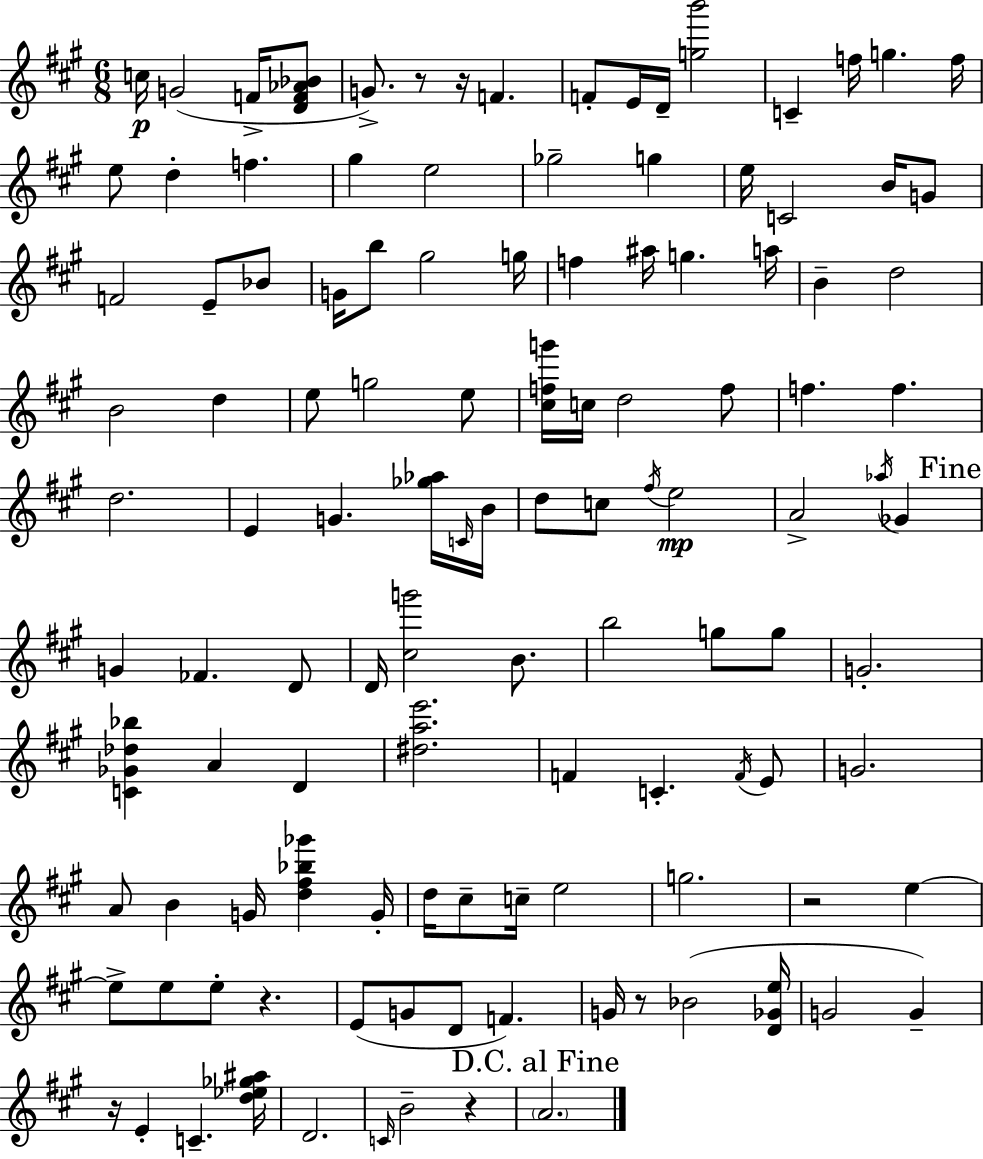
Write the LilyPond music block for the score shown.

{
  \clef treble
  \numericTimeSignature
  \time 6/8
  \key a \major
  c''16\p g'2( f'16-> <d' f' aes' bes'>8 | g'8.->) r8 r16 f'4. | f'8-. e'16 d'16-- <g'' b'''>2 | c'4-- f''16 g''4. f''16 | \break e''8 d''4-. f''4. | gis''4 e''2 | ges''2-- g''4 | e''16 c'2 b'16 g'8 | \break f'2 e'8-- bes'8 | g'16 b''8 gis''2 g''16 | f''4 ais''16 g''4. a''16 | b'4-- d''2 | \break b'2 d''4 | e''8 g''2 e''8 | <cis'' f'' g'''>16 c''16 d''2 f''8 | f''4. f''4. | \break d''2. | e'4 g'4. <ges'' aes''>16 \grace { c'16 } b'16 | d''8 c''8 \acciaccatura { fis''16 }\mp e''2 | a'2-> \acciaccatura { aes''16 } ges'4 | \break \once \override Score.RehearsalMark.break-visibility = #begin-of-line-invisible \once \override Score.RehearsalMark.self-alignment-X = #RIGHT \mark "Fine" g'4 fes'4. d'8 | d'16 <cis'' g'''>2 b'8. | b''2 g''8 g''8 | g'2.-. | \break <c' ges' des'' bes''>4 a'4 d'4 | <dis'' a'' e'''>2. | f'4 c'4.-. \acciaccatura { f'16 } e'8 | g'2. | \break a'8 b'4 g'16 <d'' fis'' bes'' ges'''>4 g'16-. | d''16 cis''8-- c''16-- e''2 | g''2. | r2 e''4~ | \break e''8-> e''8 e''8-. r4. | e'8( g'8 d'8 f'4.) | g'16 r8 bes'2( <d' ges' e''>16 | g'2 g'4--) | \break r16 e'4-. c'4.-- <d'' ees'' ges'' ais''>16 | d'2. | \grace { c'16 } b'2-- r4 | \parenthesize a'2. | \break \once \override Score.RehearsalMark.break-visibility = #begin-of-line-invisible \once \override Score.RehearsalMark.self-alignment-X = #RIGHT \mark "D.C. al Fine" \bar "|."
}